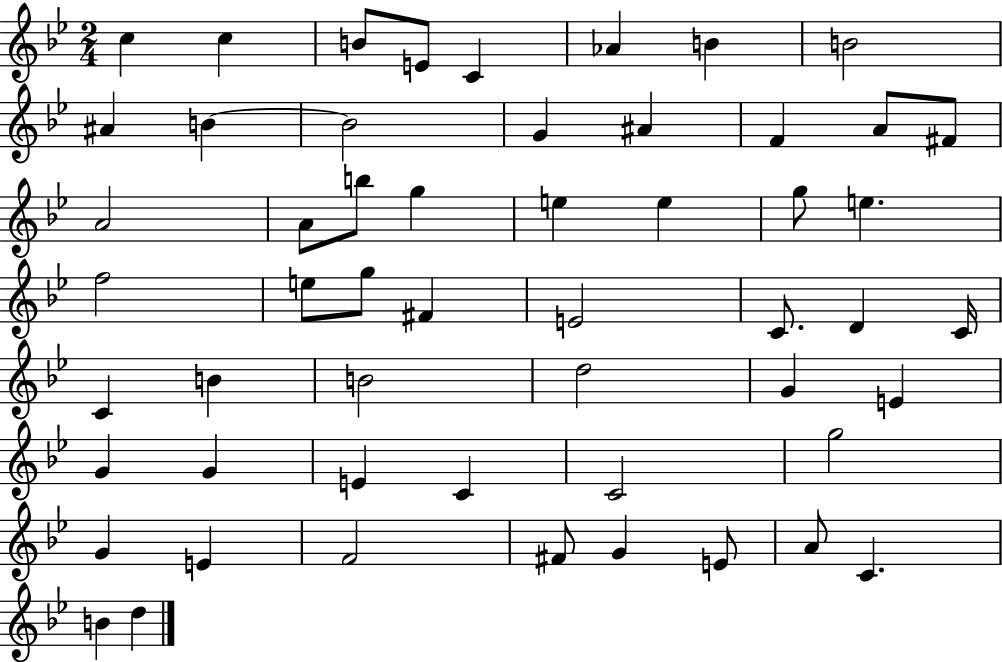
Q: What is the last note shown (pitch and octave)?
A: D5